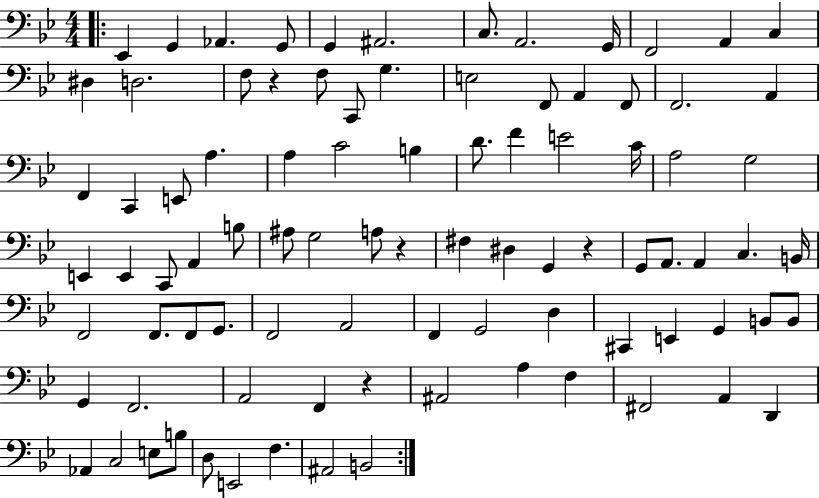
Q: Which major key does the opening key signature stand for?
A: Bb major